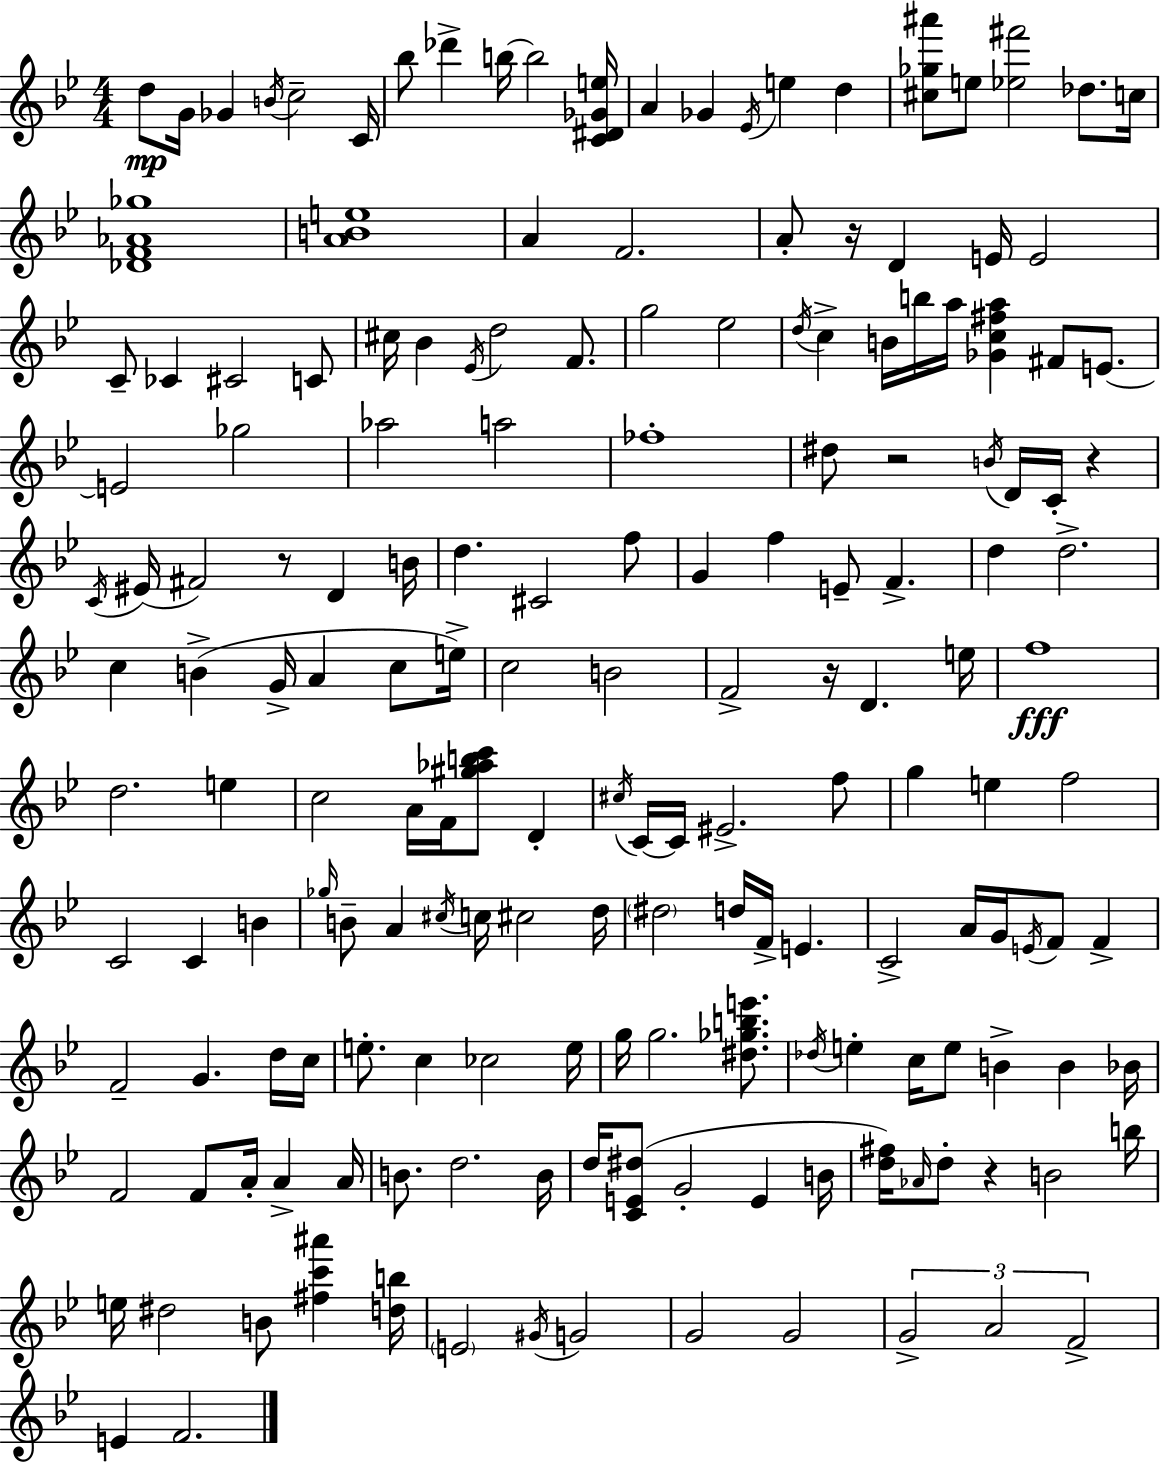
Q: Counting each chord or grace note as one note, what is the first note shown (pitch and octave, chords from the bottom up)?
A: D5